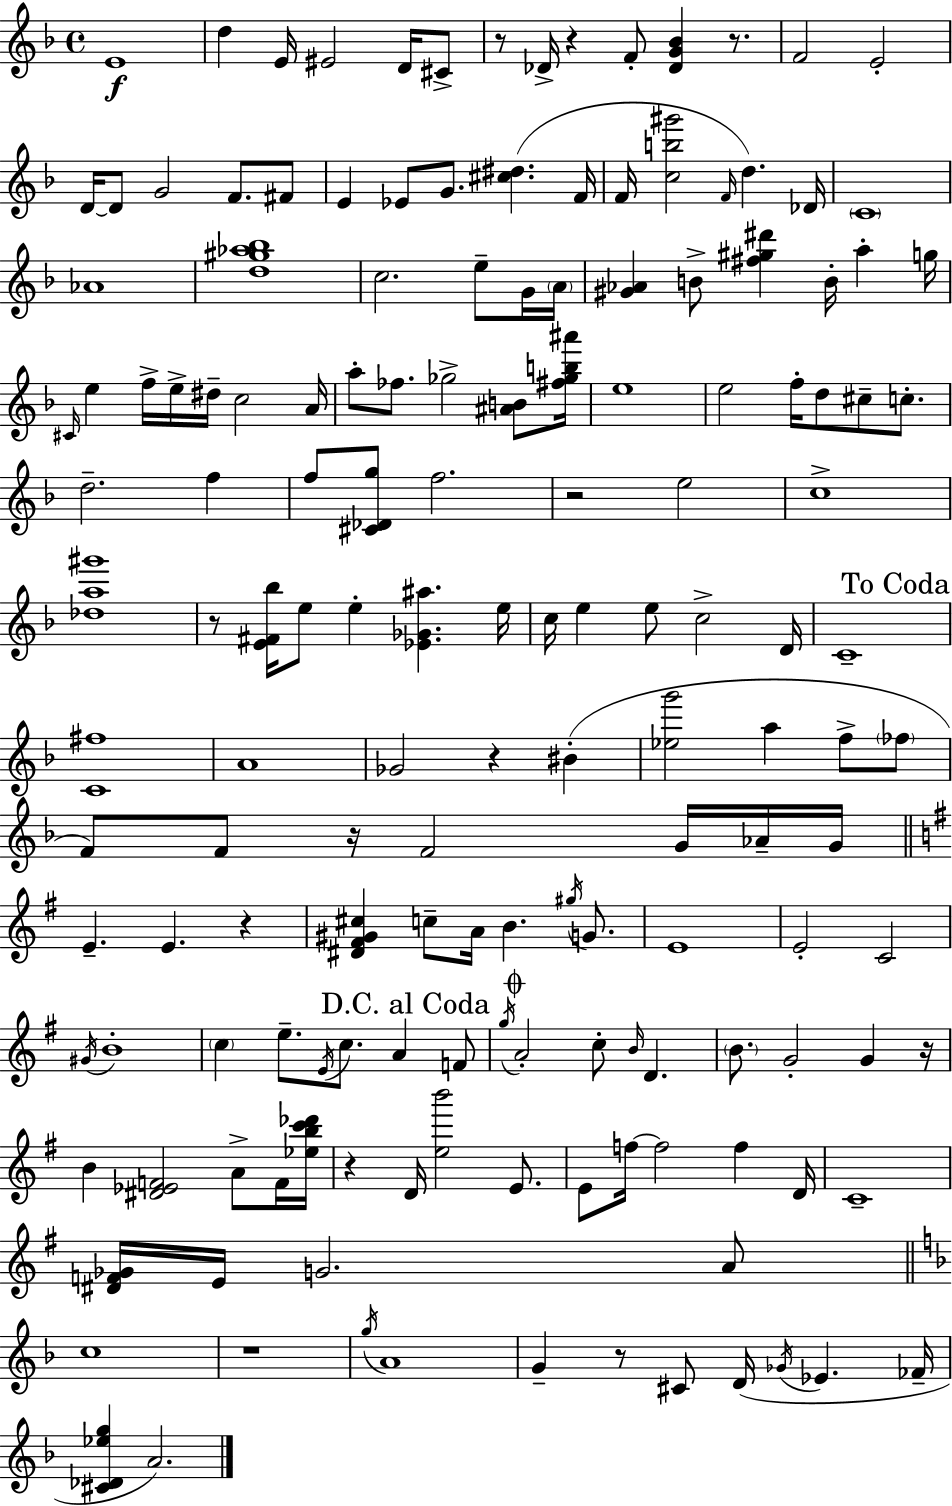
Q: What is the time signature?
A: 4/4